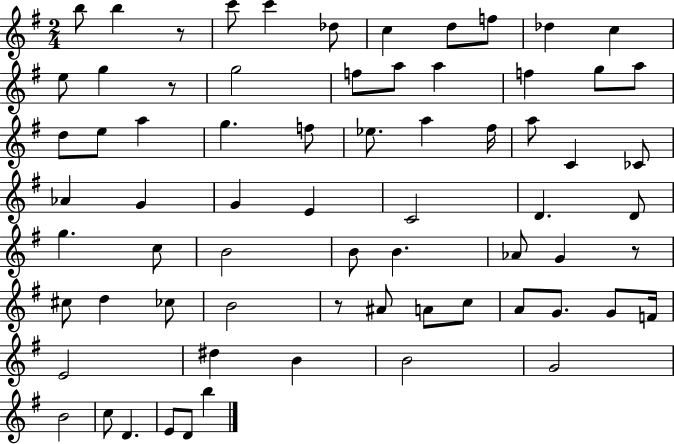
{
  \clef treble
  \numericTimeSignature
  \time 2/4
  \key g \major
  b''8 b''4 r8 | c'''8 c'''4 des''8 | c''4 d''8 f''8 | des''4 c''4 | \break e''8 g''4 r8 | g''2 | f''8 a''8 a''4 | f''4 g''8 a''8 | \break d''8 e''8 a''4 | g''4. f''8 | ees''8. a''4 fis''16 | a''8 c'4 ces'8 | \break aes'4 g'4 | g'4 e'4 | c'2 | d'4. d'8 | \break g''4. c''8 | b'2 | b'8 b'4. | aes'8 g'4 r8 | \break cis''8 d''4 ces''8 | b'2 | r8 ais'8 a'8 c''8 | a'8 g'8. g'8 f'16 | \break e'2 | dis''4 b'4 | b'2 | g'2 | \break b'2 | c''8 d'4. | e'8 d'8 b''4 | \bar "|."
}